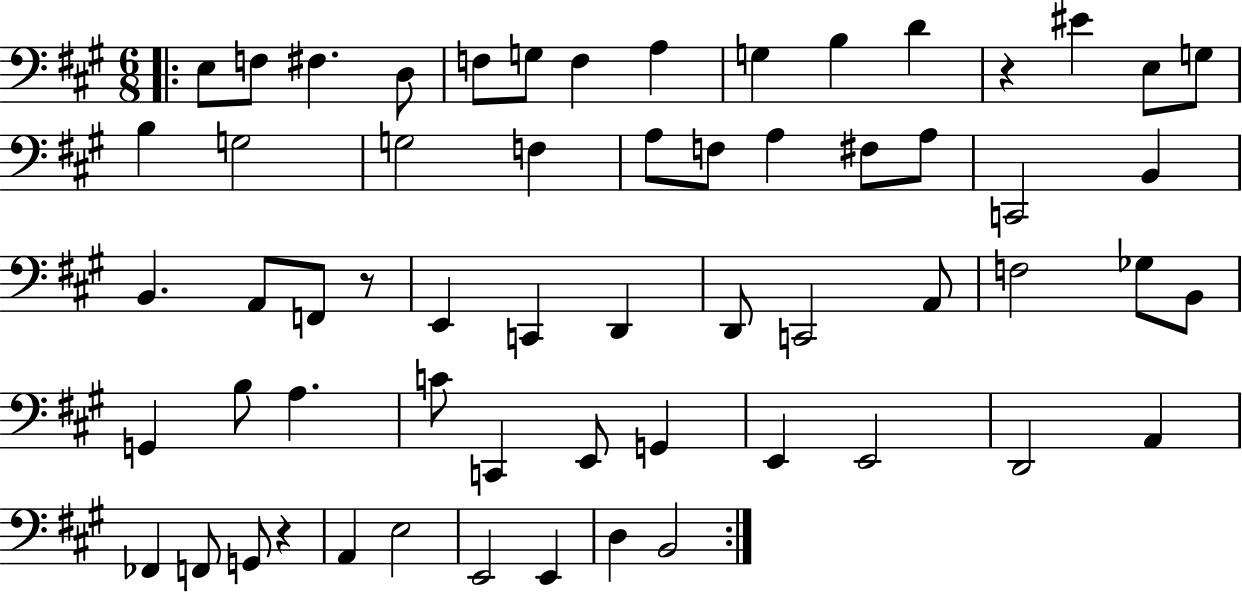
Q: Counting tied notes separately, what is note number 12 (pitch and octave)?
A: E#4